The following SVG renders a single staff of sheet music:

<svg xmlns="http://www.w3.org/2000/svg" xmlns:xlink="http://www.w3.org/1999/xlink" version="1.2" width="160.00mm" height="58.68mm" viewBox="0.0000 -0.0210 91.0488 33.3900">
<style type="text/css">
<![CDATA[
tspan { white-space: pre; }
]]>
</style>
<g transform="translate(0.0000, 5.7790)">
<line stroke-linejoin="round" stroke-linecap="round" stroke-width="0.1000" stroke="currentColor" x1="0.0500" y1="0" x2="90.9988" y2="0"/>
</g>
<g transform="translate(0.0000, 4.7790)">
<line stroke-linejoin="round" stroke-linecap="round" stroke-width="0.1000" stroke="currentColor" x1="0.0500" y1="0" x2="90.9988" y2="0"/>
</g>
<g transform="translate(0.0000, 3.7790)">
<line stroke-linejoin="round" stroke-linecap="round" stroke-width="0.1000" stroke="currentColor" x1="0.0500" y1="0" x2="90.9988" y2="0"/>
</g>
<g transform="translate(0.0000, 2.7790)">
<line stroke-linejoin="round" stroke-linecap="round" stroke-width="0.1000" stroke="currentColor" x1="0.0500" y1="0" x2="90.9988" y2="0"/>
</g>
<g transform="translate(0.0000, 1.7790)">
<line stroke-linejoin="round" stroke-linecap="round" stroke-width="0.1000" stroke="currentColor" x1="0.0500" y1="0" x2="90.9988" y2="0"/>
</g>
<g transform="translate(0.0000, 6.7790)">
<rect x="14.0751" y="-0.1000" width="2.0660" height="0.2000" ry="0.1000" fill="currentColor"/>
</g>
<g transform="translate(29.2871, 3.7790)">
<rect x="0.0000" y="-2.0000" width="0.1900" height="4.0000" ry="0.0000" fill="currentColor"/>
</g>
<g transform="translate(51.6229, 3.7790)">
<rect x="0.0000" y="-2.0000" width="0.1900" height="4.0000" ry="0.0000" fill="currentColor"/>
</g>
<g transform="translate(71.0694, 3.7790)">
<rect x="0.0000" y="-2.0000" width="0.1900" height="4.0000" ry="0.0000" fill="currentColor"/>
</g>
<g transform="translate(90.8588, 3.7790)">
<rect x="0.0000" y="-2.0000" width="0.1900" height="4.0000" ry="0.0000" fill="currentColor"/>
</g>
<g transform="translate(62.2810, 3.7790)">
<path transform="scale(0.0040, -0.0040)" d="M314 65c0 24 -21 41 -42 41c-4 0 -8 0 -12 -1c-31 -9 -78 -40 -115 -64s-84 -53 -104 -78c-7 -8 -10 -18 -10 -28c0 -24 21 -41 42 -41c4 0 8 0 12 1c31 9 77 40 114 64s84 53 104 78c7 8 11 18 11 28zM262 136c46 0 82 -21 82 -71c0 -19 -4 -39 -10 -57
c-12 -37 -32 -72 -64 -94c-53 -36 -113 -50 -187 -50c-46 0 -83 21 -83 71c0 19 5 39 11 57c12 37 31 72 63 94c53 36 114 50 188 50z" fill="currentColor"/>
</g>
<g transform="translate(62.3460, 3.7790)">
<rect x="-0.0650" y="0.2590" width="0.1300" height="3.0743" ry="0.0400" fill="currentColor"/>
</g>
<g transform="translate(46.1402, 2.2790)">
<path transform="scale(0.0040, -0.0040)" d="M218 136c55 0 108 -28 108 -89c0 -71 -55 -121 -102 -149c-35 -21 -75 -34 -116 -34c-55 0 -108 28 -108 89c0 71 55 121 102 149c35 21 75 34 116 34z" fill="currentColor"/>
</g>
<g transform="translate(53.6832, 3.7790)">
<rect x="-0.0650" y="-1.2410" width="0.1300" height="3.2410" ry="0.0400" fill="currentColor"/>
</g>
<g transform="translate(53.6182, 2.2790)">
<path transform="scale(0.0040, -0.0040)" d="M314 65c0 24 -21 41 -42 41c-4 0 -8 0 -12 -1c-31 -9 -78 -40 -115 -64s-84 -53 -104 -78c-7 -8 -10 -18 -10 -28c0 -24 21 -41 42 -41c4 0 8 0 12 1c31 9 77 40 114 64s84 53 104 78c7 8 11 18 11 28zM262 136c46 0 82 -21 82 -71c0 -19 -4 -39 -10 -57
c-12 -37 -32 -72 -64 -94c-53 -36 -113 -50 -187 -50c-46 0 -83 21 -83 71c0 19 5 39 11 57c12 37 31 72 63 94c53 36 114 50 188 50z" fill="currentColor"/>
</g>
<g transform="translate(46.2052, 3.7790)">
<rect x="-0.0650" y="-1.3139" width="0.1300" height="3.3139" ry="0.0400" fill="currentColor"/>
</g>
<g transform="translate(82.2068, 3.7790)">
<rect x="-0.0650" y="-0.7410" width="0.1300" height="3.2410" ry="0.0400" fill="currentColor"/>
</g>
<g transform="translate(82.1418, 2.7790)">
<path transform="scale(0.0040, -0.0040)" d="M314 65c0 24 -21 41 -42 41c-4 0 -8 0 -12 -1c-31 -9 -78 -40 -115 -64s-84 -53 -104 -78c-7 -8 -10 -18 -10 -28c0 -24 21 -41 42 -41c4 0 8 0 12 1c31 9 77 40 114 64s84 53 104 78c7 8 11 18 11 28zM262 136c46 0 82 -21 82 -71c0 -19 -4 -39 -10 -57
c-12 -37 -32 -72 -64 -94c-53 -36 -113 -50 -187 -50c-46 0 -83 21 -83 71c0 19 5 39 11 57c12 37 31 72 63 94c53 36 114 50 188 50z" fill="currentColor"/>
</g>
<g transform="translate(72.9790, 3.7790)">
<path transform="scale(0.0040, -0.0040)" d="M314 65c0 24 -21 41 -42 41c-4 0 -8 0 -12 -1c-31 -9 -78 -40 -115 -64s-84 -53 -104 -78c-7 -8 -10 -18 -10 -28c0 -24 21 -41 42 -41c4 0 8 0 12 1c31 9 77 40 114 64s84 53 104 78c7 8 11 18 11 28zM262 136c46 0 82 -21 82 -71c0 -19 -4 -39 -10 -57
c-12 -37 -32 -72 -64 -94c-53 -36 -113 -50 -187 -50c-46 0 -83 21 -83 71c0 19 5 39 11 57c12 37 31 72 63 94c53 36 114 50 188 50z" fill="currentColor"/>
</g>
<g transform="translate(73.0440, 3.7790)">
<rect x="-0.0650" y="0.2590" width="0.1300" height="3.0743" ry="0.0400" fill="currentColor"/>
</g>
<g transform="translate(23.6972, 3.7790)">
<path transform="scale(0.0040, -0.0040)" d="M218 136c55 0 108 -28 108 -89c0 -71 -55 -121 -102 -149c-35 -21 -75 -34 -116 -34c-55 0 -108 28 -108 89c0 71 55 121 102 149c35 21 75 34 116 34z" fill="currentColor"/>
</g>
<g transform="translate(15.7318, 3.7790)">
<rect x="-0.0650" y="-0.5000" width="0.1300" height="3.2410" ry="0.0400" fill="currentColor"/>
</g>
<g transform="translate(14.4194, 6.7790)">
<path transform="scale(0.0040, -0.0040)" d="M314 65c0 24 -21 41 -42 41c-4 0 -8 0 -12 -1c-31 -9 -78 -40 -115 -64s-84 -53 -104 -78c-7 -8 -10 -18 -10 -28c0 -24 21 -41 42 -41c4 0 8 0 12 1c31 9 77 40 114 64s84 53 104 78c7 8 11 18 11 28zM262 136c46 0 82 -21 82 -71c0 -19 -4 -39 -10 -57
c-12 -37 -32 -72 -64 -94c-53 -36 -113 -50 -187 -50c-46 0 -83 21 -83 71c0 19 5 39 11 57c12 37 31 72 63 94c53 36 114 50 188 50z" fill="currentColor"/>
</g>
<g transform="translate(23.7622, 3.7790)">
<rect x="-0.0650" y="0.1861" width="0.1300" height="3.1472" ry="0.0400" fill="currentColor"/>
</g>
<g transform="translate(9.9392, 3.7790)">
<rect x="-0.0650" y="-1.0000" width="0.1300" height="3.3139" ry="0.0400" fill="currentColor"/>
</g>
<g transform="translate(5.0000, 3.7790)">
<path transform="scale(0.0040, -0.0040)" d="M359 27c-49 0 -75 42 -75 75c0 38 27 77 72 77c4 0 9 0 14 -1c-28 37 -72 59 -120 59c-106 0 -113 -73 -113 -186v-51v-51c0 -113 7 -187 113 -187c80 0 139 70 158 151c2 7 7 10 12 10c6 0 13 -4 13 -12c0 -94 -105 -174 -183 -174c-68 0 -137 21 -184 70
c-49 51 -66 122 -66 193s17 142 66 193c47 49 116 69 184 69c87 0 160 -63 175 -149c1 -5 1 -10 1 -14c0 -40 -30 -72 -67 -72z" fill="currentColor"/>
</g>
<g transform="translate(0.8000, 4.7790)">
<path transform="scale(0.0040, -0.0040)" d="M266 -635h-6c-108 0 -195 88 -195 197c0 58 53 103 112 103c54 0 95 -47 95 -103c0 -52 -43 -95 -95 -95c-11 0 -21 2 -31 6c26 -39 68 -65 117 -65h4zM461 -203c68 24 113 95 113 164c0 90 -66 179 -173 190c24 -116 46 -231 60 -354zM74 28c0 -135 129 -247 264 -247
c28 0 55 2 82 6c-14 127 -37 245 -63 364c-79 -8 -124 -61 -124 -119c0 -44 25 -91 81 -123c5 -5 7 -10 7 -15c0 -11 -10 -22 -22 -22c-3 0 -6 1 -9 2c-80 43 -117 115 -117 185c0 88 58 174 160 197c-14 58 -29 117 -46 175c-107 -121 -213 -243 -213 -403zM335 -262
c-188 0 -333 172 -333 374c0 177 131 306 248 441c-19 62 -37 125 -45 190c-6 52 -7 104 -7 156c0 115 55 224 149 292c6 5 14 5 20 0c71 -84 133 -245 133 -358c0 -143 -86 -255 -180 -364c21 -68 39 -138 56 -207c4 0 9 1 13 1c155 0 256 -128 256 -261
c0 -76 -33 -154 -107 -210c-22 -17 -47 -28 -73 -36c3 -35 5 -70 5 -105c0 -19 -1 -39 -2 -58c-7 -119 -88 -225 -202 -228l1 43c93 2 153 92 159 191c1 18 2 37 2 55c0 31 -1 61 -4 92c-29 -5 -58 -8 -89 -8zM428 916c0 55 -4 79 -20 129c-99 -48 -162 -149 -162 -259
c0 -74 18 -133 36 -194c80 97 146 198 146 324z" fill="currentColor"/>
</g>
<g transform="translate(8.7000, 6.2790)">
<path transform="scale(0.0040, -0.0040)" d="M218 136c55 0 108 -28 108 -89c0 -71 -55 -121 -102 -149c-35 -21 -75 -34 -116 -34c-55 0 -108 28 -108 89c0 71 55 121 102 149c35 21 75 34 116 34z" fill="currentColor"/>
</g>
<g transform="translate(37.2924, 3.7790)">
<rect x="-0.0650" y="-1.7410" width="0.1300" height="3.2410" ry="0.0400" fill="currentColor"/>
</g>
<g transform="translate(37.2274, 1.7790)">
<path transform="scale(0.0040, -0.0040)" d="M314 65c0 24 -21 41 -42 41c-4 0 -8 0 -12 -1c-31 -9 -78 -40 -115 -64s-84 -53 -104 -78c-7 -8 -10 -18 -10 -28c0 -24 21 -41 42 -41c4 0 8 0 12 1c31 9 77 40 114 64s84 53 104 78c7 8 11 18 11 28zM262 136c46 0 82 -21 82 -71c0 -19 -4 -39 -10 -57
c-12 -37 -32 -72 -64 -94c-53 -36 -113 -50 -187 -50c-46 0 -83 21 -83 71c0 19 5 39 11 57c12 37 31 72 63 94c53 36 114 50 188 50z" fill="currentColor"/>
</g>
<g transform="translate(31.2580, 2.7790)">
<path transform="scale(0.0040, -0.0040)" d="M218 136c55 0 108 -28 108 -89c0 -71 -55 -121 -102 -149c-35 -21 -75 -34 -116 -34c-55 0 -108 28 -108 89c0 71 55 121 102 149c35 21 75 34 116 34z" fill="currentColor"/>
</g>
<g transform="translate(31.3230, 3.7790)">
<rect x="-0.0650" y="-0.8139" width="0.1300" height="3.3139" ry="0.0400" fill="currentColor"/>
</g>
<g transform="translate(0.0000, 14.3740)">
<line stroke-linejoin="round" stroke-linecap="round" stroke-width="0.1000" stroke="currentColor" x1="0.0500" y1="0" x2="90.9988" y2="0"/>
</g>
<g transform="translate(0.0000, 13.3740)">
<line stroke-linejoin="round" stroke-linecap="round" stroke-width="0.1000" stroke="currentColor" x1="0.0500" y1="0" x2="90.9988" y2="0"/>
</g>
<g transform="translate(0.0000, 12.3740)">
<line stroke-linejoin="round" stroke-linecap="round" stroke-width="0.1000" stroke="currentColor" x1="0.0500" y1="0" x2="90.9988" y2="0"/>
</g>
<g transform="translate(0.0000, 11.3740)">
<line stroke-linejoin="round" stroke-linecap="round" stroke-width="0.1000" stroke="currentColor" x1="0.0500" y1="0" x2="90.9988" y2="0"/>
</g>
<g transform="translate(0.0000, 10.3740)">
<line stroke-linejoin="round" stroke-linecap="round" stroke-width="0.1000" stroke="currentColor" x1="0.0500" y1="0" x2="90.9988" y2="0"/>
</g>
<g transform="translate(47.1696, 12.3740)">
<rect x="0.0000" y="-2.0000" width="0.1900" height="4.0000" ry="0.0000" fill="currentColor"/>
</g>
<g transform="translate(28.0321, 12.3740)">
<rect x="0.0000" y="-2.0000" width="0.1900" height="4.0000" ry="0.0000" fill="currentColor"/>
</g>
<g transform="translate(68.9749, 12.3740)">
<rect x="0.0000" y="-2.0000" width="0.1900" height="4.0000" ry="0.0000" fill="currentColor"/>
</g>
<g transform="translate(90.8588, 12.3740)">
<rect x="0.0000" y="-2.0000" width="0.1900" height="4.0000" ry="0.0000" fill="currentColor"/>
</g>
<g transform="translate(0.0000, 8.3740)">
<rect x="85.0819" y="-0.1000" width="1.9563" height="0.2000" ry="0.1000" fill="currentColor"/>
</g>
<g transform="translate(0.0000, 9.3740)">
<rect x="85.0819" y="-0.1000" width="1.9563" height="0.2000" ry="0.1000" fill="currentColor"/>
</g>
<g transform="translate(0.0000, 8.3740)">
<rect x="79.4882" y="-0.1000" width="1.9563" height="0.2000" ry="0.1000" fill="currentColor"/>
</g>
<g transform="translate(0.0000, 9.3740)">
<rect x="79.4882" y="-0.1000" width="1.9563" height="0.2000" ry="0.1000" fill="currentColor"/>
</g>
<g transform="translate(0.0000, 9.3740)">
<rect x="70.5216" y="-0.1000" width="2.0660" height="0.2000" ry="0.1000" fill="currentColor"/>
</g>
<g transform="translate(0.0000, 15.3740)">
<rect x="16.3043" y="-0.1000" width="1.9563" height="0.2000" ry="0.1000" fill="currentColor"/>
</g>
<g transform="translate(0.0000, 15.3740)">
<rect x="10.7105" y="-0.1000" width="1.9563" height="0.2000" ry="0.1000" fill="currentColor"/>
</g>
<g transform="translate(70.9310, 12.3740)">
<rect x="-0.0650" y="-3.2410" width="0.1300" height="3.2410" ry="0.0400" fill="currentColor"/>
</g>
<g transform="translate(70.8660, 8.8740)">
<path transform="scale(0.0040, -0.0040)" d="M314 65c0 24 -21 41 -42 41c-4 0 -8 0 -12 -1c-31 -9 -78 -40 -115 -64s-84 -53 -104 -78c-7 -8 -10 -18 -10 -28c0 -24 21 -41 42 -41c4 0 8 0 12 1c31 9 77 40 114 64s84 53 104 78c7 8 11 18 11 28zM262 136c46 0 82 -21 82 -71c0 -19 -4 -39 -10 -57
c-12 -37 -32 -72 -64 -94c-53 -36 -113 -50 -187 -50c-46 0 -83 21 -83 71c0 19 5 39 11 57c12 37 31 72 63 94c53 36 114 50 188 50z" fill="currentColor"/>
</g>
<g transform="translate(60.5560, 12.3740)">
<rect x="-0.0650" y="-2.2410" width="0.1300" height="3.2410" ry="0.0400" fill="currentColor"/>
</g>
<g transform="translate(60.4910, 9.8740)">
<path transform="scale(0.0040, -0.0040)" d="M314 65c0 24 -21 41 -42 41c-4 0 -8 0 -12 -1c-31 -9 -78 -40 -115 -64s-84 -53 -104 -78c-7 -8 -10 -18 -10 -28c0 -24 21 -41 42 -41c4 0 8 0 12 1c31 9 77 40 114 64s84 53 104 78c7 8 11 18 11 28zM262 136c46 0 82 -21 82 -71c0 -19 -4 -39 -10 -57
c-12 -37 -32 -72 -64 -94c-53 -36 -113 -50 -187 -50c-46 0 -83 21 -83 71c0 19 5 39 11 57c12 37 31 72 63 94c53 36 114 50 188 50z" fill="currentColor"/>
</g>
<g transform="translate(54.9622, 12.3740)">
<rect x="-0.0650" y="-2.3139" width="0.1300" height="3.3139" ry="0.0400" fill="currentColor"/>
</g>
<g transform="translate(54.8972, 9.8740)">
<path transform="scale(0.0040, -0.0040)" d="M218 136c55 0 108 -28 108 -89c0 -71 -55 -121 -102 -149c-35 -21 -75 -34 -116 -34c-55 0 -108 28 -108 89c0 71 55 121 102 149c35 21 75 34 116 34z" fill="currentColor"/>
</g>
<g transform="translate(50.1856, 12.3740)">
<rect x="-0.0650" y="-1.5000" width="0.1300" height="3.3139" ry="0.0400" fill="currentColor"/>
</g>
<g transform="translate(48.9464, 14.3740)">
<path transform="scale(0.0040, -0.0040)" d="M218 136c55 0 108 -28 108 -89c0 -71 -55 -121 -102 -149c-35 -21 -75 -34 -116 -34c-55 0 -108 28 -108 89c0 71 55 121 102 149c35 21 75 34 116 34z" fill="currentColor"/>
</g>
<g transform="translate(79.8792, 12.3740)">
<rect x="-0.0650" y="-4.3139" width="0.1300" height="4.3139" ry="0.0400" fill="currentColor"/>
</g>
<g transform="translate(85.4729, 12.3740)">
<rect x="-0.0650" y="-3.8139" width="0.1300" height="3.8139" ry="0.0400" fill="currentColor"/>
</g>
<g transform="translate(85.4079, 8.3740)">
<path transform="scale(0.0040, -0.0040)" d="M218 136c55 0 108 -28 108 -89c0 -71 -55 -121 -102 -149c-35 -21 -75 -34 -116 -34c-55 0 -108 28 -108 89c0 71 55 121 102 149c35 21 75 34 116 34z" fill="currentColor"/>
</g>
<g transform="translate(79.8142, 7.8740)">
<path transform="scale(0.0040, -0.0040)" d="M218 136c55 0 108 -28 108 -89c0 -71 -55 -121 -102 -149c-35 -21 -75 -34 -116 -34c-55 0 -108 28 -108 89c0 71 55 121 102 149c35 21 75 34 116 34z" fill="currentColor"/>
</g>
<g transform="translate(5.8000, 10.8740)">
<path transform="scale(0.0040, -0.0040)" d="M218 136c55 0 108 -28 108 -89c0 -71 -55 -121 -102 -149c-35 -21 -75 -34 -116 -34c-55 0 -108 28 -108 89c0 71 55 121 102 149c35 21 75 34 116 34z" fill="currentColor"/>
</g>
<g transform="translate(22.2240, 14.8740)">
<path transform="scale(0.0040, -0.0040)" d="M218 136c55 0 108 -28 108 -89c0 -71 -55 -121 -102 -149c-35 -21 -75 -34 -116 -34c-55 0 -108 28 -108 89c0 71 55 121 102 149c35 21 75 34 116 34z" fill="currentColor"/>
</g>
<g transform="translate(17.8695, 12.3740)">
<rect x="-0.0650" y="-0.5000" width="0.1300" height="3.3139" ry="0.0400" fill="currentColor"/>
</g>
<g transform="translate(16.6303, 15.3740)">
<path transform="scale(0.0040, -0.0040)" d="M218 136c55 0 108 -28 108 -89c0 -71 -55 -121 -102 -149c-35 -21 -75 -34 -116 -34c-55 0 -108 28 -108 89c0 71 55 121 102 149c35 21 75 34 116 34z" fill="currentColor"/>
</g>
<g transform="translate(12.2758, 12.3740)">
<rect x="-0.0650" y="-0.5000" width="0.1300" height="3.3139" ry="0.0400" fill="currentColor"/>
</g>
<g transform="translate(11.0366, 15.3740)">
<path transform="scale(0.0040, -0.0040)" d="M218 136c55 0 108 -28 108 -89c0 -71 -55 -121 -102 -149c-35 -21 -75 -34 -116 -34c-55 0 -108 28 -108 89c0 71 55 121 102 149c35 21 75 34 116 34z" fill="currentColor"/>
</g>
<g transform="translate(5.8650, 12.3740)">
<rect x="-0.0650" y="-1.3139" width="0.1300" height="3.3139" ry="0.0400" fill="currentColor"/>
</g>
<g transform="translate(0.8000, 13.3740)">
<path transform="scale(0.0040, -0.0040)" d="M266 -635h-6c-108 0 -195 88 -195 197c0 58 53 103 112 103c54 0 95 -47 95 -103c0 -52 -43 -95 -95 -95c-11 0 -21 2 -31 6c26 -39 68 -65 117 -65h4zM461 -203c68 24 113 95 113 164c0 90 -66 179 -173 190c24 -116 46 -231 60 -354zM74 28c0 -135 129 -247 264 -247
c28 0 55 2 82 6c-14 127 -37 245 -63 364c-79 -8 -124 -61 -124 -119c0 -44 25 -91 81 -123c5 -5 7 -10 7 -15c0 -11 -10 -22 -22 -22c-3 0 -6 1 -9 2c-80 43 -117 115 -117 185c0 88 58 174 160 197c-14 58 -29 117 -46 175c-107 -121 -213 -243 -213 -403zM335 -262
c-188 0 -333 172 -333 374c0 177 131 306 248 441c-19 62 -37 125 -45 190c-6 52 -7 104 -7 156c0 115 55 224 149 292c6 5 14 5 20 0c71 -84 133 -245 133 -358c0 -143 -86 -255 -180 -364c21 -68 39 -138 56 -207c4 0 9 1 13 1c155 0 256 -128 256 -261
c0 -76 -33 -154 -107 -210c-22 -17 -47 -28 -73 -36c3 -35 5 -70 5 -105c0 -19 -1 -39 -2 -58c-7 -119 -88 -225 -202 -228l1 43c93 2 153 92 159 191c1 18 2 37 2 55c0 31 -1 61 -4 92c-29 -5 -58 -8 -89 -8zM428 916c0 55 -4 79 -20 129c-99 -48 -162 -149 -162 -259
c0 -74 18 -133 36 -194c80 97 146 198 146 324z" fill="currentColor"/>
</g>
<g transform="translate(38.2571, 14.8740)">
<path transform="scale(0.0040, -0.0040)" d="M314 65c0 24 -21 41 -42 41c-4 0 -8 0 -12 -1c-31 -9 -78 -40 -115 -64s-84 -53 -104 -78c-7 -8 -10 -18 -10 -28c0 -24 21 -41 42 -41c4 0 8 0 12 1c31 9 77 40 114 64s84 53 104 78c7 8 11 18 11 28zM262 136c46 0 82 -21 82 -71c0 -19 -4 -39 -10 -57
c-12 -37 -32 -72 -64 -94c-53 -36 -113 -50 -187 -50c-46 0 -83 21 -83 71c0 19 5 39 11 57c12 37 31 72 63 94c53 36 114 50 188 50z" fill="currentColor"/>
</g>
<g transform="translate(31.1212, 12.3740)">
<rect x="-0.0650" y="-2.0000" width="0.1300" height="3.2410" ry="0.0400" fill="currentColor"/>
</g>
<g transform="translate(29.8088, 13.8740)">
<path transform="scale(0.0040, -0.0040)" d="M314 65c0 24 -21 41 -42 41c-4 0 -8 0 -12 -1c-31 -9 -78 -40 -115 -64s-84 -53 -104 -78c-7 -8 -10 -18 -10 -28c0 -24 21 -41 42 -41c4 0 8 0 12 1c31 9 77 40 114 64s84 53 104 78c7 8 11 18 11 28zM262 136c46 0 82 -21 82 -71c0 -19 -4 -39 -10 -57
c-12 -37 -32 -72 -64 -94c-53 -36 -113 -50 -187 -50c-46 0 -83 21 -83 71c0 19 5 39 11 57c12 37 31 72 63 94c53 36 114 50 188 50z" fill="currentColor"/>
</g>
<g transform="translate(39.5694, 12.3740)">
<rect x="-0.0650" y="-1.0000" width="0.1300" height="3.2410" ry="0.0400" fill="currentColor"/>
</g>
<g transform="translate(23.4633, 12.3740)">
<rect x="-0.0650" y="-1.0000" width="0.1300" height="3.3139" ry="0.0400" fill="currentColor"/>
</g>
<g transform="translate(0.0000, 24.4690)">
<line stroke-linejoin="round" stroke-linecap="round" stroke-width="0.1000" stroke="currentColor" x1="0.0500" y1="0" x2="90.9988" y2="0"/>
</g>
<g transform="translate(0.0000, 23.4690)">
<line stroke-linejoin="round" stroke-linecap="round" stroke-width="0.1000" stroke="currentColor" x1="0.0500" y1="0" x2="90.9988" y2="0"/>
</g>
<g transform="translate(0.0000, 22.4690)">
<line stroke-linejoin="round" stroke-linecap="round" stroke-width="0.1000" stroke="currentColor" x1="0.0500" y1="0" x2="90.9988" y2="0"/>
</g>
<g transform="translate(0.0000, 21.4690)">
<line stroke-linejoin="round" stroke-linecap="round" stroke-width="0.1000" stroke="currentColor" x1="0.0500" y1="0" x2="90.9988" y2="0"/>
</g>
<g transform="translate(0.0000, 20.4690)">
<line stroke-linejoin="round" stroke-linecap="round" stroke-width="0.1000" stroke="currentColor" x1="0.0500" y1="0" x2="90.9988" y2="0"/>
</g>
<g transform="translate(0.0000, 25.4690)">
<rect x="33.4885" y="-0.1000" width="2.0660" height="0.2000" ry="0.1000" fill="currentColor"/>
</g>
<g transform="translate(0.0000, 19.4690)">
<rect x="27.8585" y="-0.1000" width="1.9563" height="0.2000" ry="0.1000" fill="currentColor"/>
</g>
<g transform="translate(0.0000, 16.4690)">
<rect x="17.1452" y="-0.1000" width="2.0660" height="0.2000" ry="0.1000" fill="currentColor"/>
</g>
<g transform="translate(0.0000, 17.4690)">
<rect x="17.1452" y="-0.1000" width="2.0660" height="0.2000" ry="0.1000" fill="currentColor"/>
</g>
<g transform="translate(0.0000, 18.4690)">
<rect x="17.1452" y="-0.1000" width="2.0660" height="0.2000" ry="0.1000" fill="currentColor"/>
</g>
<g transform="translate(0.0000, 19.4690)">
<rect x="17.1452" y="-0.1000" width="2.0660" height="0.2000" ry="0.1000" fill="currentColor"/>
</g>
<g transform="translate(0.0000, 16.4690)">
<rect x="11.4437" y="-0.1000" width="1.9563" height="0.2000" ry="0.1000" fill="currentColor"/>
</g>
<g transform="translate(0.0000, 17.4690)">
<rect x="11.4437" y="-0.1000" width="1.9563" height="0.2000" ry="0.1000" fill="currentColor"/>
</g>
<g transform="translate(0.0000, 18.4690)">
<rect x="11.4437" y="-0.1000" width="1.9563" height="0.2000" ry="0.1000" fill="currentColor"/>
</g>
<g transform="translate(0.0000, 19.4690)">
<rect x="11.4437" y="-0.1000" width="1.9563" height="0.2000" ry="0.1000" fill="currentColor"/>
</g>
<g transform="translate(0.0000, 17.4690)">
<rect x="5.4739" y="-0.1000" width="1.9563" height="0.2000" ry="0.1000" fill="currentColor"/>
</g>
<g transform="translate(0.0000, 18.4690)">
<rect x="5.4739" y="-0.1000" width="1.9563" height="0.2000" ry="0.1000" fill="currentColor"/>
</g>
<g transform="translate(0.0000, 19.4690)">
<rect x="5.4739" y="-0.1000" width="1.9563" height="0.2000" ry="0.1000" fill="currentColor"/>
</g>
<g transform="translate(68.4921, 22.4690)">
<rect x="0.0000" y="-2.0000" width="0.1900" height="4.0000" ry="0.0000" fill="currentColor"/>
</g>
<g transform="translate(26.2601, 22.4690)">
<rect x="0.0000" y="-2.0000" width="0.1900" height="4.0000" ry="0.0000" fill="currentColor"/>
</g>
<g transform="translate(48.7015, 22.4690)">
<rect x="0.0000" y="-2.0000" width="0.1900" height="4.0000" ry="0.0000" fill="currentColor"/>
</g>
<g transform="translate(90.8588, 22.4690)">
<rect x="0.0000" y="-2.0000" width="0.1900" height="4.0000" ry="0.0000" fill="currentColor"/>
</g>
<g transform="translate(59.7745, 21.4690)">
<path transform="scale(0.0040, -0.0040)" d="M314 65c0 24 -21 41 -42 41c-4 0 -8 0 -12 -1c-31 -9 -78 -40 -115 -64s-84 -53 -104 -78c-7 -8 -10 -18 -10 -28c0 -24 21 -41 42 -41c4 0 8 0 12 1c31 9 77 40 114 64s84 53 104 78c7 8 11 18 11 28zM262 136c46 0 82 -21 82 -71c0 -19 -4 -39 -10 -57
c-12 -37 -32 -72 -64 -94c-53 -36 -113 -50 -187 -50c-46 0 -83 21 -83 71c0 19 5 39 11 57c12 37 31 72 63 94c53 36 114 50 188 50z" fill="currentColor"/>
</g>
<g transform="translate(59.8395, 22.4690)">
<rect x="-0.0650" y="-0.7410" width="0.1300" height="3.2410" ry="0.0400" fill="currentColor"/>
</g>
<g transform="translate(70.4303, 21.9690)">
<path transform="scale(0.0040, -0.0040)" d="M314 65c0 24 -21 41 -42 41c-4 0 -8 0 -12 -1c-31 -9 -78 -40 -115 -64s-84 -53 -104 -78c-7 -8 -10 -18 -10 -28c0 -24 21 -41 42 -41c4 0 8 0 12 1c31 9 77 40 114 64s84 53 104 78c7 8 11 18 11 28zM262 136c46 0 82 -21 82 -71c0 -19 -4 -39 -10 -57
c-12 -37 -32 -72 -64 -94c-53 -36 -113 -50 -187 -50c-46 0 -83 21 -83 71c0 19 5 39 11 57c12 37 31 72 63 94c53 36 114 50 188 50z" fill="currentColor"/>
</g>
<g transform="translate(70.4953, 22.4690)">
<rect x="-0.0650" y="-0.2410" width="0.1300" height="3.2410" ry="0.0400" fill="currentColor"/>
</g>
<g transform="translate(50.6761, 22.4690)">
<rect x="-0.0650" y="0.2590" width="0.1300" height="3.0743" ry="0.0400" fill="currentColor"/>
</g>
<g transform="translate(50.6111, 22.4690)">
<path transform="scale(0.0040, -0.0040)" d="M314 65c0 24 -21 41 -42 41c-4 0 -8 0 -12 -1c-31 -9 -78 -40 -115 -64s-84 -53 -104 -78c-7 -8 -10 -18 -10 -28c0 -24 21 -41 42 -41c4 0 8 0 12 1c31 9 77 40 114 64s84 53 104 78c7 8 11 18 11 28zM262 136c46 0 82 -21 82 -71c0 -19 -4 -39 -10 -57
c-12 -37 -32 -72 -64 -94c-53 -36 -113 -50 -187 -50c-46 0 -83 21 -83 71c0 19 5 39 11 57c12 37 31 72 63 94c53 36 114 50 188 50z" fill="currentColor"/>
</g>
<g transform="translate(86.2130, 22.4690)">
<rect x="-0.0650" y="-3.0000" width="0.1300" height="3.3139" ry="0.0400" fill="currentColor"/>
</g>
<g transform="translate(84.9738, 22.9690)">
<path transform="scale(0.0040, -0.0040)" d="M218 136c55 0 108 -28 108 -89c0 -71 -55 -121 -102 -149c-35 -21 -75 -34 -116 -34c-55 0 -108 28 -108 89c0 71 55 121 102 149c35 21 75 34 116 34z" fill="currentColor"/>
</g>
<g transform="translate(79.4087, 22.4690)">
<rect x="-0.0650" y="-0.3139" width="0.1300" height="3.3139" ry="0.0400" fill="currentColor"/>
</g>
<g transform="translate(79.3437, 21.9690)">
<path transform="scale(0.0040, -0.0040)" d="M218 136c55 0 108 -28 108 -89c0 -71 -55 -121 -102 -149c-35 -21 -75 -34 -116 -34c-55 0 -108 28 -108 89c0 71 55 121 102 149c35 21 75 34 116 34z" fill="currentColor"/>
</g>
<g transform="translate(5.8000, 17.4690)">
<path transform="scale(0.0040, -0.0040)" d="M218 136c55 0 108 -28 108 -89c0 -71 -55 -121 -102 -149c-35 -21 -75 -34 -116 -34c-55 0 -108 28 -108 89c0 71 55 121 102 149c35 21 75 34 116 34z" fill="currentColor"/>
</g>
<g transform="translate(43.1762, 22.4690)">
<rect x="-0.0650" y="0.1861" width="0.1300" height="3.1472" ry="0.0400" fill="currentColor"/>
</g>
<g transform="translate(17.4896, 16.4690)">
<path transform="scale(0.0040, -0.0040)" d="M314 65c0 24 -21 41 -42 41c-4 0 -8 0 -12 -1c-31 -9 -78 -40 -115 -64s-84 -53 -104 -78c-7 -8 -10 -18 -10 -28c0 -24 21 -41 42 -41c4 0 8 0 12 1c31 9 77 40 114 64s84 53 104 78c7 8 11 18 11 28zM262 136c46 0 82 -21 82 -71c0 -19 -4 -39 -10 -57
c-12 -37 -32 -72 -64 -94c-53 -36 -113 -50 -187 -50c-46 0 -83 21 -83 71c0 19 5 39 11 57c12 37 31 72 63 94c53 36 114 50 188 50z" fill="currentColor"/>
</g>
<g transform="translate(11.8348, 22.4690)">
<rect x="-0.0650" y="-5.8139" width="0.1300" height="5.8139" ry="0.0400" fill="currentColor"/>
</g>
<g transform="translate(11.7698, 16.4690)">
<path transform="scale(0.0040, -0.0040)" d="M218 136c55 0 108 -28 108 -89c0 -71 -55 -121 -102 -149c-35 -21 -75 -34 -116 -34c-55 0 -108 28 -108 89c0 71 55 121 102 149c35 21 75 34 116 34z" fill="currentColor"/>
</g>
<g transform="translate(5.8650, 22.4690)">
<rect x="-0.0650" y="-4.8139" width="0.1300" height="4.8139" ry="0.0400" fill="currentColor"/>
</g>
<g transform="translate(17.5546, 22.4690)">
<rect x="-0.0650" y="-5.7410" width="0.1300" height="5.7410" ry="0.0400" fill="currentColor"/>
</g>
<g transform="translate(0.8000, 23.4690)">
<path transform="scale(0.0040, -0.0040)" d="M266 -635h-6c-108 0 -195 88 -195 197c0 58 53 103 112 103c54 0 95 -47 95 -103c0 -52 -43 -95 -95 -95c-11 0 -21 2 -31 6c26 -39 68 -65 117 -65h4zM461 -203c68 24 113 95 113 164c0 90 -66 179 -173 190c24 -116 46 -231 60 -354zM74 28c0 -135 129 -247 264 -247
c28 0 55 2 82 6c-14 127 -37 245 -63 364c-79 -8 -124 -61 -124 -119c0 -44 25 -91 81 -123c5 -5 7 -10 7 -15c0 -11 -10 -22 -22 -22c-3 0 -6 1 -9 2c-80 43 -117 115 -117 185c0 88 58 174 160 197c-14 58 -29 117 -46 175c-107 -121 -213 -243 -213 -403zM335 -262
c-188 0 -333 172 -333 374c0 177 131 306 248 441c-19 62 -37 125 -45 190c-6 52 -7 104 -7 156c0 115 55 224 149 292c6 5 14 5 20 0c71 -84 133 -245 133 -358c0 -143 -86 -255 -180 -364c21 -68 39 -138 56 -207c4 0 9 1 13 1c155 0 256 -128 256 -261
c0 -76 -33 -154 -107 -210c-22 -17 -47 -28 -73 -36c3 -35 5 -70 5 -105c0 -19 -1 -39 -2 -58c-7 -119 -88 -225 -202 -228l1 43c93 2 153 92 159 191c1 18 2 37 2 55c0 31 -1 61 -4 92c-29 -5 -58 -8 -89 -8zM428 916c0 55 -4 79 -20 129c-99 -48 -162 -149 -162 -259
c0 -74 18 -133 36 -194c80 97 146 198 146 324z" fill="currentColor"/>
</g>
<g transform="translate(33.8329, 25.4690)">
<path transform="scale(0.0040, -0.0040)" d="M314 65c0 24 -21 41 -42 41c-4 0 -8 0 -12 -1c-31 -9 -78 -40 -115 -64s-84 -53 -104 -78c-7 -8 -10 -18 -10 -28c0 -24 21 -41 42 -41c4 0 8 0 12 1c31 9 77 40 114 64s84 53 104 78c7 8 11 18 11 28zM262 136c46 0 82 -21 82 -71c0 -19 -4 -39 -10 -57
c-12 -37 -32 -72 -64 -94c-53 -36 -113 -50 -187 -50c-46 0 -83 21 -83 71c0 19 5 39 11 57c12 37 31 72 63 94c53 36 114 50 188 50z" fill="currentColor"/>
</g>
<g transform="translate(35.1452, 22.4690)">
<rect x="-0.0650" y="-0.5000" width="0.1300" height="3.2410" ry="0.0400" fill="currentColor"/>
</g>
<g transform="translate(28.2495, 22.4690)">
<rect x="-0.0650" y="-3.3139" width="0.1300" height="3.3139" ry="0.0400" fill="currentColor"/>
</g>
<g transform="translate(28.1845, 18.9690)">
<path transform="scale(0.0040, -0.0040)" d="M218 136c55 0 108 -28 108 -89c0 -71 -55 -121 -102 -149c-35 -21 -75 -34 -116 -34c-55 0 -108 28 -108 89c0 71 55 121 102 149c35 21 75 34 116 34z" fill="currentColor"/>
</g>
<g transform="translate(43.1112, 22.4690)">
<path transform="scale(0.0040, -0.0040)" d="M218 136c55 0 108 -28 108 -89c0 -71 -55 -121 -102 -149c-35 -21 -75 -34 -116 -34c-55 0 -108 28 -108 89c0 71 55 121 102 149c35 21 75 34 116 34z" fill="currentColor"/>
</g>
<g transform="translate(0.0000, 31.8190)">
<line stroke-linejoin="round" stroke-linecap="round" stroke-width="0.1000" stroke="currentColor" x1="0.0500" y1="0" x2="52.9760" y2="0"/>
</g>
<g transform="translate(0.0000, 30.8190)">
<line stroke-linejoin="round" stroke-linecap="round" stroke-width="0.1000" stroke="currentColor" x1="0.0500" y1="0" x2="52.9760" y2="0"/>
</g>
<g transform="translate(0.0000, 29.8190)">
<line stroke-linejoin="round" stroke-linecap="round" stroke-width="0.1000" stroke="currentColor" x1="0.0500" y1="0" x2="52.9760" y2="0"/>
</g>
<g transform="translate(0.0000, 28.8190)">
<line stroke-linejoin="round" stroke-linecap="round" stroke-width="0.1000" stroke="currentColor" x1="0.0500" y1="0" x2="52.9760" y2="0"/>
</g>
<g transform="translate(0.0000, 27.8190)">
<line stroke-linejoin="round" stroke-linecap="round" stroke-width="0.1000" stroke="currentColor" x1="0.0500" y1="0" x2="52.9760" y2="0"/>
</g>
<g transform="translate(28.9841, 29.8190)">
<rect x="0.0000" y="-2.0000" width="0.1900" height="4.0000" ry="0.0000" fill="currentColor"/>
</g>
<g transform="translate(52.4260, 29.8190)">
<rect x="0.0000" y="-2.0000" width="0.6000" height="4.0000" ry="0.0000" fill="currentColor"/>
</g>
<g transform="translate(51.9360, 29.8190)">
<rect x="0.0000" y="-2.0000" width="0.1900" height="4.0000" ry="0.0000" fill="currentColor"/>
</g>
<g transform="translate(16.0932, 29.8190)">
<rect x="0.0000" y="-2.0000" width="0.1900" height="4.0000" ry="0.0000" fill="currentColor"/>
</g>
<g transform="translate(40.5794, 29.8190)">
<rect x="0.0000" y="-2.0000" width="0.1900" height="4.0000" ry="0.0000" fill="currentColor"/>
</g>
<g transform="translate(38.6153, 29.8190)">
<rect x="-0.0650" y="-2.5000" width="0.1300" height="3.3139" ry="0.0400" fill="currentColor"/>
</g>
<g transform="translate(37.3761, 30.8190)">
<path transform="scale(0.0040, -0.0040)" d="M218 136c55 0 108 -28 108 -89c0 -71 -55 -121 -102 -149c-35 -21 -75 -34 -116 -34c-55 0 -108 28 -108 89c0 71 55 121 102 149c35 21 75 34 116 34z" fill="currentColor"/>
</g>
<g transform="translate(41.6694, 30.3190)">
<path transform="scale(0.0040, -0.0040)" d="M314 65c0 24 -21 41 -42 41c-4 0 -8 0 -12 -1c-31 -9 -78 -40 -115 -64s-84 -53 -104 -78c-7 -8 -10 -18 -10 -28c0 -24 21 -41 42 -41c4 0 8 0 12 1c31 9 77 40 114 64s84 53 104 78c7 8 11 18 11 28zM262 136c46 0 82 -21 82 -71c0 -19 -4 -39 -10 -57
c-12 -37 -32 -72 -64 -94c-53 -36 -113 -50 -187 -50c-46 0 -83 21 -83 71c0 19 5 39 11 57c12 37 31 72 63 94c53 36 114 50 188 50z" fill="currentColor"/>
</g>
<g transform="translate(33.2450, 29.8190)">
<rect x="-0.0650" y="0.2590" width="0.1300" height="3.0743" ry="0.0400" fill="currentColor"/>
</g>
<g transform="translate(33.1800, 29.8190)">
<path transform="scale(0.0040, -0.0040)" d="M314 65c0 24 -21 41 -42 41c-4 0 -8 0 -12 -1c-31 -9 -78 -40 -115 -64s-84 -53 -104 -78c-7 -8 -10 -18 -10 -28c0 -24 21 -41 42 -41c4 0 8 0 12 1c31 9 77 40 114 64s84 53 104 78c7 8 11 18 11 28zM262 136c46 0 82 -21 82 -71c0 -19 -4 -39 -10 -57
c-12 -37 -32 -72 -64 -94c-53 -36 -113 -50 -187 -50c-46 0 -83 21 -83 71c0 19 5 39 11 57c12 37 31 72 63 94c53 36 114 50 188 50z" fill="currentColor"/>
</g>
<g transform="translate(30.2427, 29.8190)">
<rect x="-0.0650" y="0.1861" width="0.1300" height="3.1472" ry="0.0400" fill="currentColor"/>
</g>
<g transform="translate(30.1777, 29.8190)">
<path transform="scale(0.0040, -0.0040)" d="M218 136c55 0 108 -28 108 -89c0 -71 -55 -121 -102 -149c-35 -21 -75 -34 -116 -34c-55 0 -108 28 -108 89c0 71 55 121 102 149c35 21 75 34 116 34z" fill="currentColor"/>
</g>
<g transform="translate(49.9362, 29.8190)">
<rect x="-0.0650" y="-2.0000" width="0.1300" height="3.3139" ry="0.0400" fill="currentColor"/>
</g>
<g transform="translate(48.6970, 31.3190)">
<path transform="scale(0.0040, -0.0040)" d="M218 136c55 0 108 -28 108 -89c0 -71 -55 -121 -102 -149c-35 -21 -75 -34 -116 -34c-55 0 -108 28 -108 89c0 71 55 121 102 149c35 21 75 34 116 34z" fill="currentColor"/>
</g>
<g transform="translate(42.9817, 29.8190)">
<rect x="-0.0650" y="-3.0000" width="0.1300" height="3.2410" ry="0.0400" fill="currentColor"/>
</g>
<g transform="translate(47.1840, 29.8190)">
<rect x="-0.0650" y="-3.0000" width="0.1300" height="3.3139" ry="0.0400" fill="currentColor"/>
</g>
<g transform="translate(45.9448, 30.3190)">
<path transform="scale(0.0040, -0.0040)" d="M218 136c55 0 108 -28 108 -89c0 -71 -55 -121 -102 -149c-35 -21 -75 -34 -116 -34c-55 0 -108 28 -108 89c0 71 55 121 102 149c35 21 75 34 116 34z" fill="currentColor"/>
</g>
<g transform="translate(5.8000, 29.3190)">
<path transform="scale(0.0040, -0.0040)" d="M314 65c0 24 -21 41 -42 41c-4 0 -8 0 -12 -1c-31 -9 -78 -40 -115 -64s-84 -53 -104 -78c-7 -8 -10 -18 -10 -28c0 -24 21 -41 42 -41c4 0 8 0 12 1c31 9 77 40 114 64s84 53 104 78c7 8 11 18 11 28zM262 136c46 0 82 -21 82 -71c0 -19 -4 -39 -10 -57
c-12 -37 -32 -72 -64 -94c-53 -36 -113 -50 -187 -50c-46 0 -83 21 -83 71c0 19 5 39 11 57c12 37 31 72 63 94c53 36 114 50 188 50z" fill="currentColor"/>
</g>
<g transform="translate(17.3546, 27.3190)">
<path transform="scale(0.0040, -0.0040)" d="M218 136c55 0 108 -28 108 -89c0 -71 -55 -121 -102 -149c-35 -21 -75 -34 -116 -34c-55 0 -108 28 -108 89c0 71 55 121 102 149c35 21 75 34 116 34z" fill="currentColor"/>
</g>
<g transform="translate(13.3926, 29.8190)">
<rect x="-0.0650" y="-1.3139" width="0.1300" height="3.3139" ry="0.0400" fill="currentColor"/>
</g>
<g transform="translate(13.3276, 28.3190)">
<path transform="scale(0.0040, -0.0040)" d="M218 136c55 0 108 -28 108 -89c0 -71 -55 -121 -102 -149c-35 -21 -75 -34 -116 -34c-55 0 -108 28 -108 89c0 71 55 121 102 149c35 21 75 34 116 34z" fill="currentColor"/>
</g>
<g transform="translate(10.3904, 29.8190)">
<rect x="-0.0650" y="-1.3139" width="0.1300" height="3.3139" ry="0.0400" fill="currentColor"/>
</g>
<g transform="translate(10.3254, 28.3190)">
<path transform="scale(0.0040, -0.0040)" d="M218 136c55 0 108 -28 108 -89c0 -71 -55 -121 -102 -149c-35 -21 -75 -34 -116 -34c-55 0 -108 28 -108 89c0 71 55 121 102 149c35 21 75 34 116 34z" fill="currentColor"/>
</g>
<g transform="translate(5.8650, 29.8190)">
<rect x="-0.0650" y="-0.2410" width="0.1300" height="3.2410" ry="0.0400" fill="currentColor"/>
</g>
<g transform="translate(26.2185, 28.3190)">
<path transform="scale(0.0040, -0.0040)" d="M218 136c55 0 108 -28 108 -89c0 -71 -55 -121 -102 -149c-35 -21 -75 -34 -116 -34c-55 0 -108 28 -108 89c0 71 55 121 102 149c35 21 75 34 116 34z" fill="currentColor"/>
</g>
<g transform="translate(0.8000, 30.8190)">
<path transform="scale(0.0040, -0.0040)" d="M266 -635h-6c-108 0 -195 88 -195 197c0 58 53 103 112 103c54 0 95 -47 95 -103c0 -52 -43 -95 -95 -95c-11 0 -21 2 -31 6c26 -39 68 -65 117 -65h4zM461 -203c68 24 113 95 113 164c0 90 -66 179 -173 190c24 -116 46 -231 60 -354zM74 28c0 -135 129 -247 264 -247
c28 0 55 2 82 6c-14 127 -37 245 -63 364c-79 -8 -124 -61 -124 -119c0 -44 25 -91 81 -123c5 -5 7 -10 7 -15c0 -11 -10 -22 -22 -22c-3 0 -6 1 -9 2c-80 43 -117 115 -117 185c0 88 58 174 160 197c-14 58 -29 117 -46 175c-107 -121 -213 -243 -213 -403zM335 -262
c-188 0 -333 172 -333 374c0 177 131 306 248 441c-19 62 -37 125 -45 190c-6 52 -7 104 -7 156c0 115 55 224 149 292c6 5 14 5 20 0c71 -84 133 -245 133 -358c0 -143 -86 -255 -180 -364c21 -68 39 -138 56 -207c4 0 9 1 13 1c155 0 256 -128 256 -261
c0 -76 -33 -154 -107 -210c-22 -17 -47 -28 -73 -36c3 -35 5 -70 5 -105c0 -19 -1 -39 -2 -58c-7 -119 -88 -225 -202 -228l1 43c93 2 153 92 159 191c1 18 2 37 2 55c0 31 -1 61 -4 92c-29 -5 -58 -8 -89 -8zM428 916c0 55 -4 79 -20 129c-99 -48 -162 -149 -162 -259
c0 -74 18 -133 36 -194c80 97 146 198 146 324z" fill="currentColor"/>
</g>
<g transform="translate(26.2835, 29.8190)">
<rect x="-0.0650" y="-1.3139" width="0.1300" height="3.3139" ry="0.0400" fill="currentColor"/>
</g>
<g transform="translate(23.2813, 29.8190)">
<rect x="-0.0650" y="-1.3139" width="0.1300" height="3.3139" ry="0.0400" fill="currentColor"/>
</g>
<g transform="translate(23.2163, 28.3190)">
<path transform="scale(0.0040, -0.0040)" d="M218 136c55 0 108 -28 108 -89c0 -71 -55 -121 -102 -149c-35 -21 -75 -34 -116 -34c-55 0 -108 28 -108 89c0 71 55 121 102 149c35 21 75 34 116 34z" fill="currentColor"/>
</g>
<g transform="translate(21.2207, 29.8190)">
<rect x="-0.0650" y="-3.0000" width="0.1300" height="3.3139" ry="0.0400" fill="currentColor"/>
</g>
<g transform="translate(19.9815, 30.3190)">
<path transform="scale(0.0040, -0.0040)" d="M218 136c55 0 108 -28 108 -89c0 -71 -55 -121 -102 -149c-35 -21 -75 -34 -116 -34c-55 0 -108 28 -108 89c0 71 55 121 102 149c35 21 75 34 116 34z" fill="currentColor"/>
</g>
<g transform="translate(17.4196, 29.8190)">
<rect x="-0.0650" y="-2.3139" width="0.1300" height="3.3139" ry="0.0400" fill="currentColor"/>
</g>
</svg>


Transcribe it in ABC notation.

X:1
T:
M:C
L:1/8
K:C
D2 C4 B2 | d2 f4 e2 | e4 B4 | B4 d4 |
e2 C2 C2 D2 | F4 D4 | E2 g2 g4 | b4 d'2 c'2 |
e'2 g'2 g'4 | b2 C4 B2 | B4 d4 | c4 c2 A2 |
c4 e2 e2 | g2 A2 e2 e2 | B2 B4 G2 | A4 A2 F2 |]